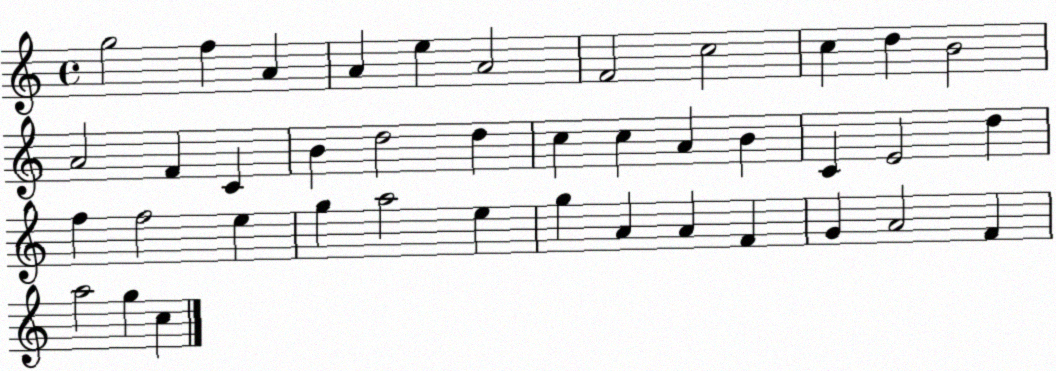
X:1
T:
M:C
L:1/8
K:C
g4 f2 A2 | A2 e2 A4 | F4 c4 | c2 d2 B4 |
A4 F2 C2 | B2 d4 d2 | c2 c2 A2 B2 | C2 E4 d2 |
f2 f4 e2 | g2 a4 e2 | g2 A2 A2 F2 | G2 A4 F2 |
a4 g2 c2 |]